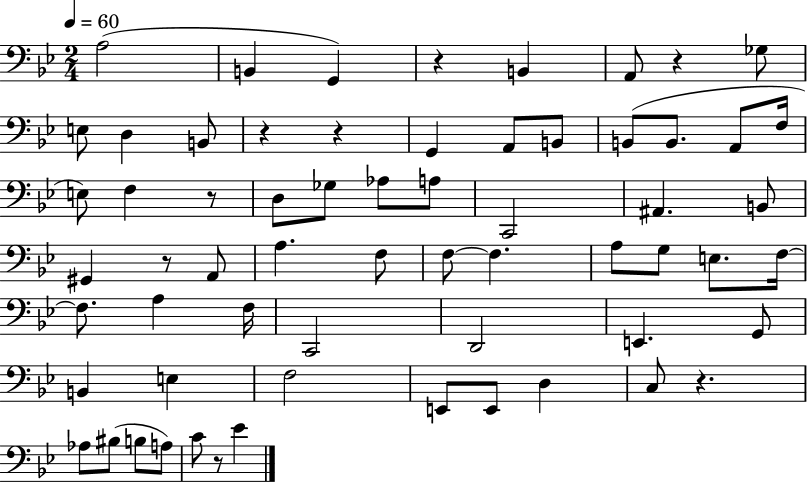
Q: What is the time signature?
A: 2/4